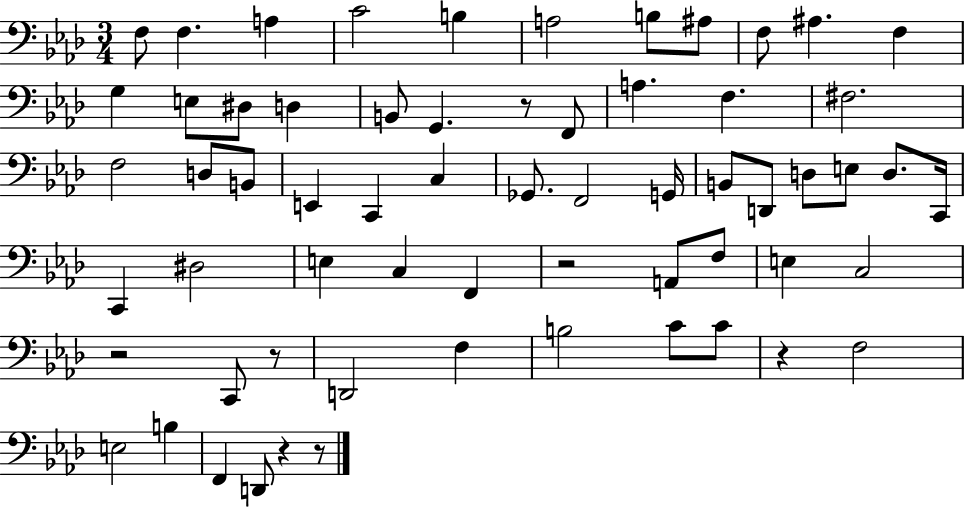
F3/e F3/q. A3/q C4/h B3/q A3/h B3/e A#3/e F3/e A#3/q. F3/q G3/q E3/e D#3/e D3/q B2/e G2/q. R/e F2/e A3/q. F3/q. F#3/h. F3/h D3/e B2/e E2/q C2/q C3/q Gb2/e. F2/h G2/s B2/e D2/e D3/e E3/e D3/e. C2/s C2/q D#3/h E3/q C3/q F2/q R/h A2/e F3/e E3/q C3/h R/h C2/e R/e D2/h F3/q B3/h C4/e C4/e R/q F3/h E3/h B3/q F2/q D2/e R/q R/e